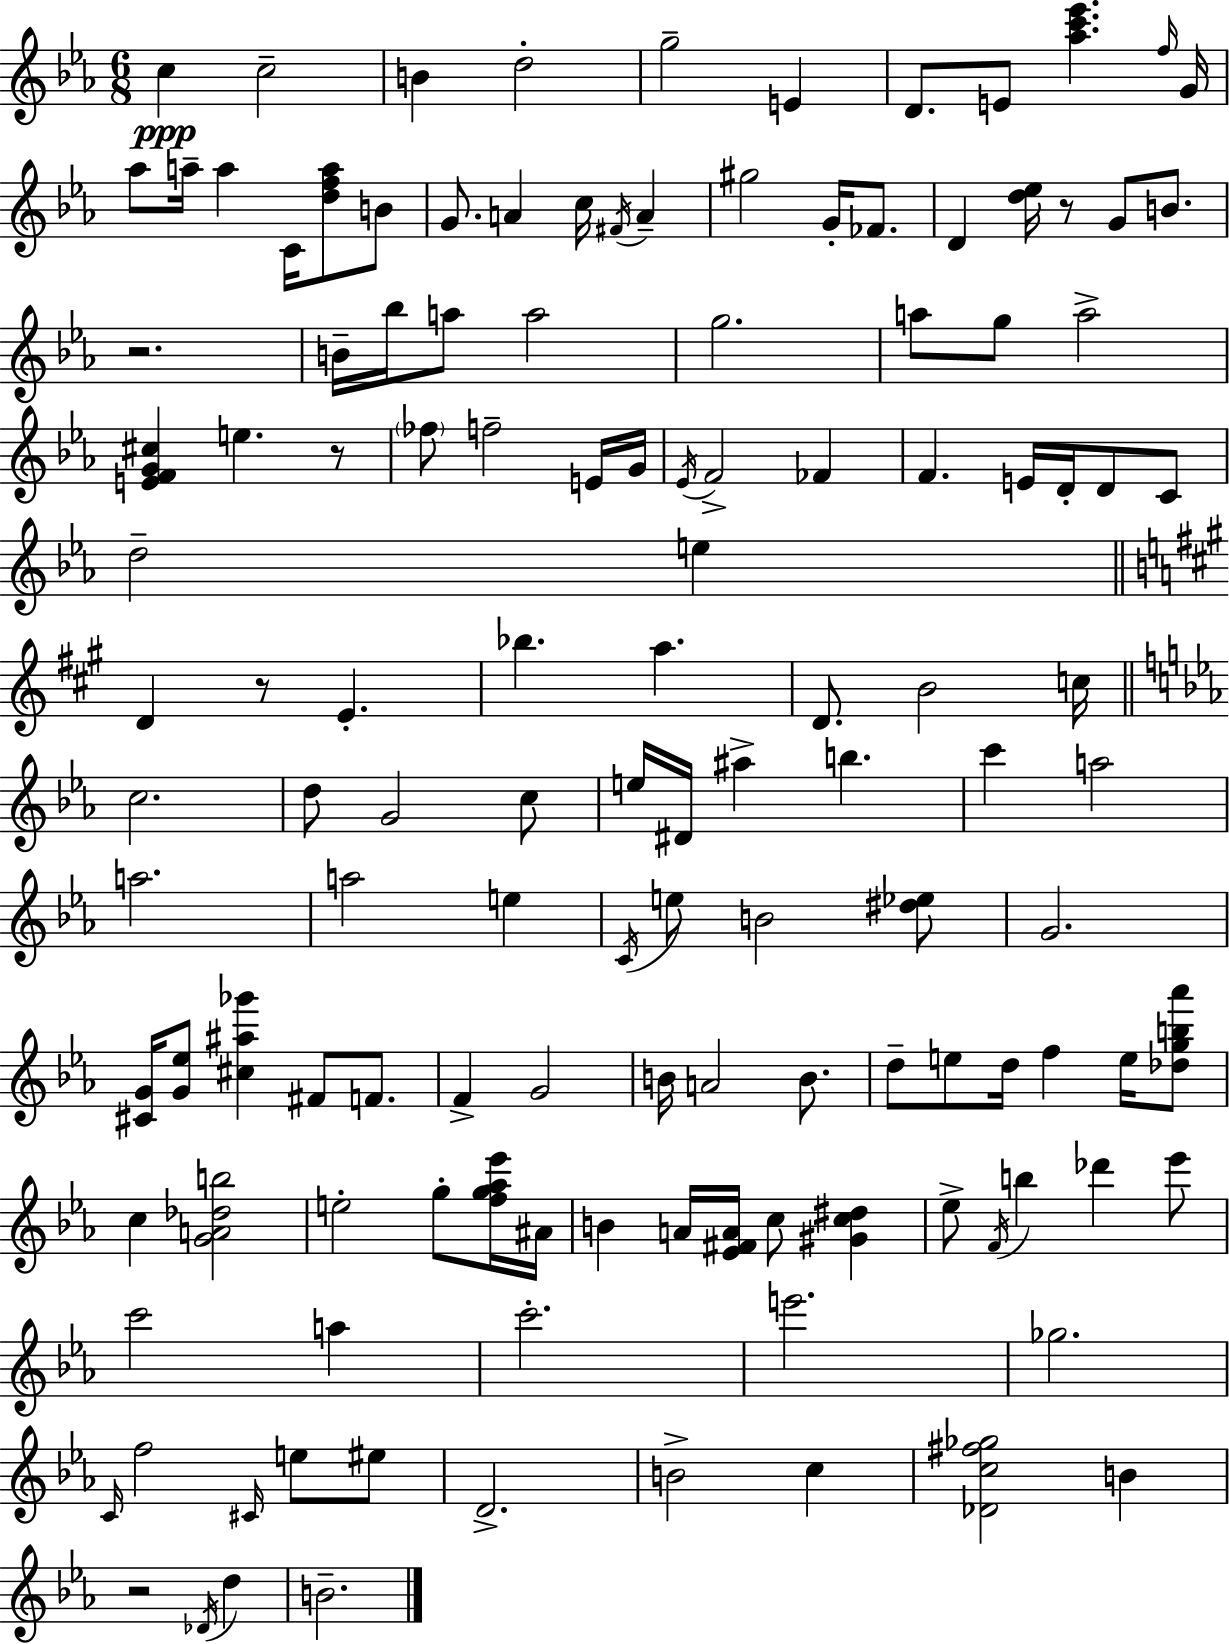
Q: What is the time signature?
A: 6/8